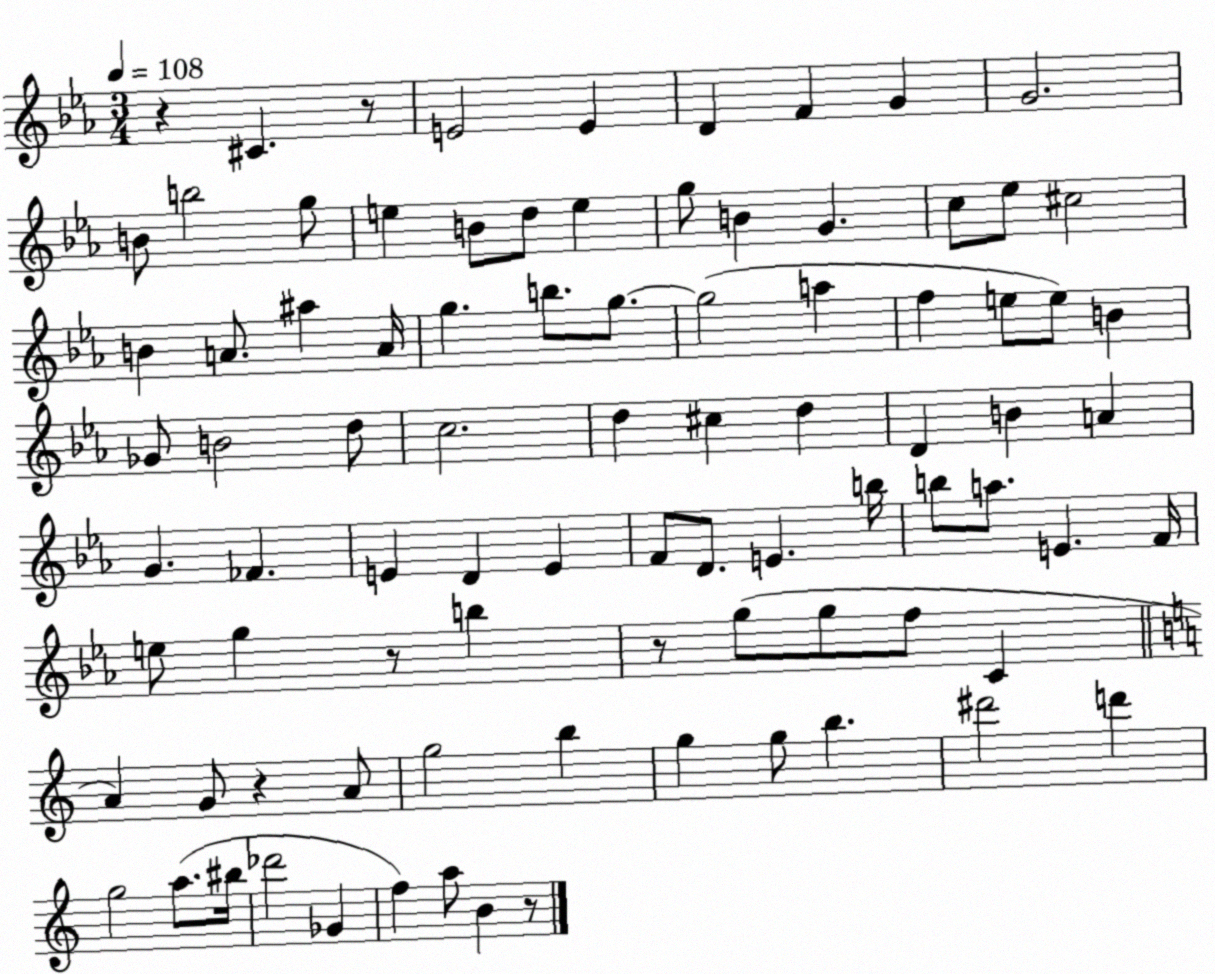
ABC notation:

X:1
T:
M:3/4
L:1/8
Q:1/4=108
K:Eb
z2 ^C3 z | =E4 =E2 | D2 F2 G2 | G6 |
=B =b4 g | =e2 =B d =e2 | g =B2 G3 | c e ^c4 |
=B2 =A3/2 ^a2 =A/2 | g3 =b3/2 g3/2- | (g4 =a2 | f2 =e =e) =B2 |
_G =B4 d | c6 | d2 ^c2 d2 | D2 =B2 =A2 |
G3 _F3 | =E2 D2 =E2 | F D3/2 =E3 =b/2 | =b =a3/2 =E3 F/2 |
=e g2 z =b2 | z (g g f C2 ||
K:Am
A2) G z2 A | g4 b2 | g2 g b3 | ^d'4 =d'2 |
g4 (a3/2 ^b/2 | _d'4 _G2 | f2) a B2 z |]